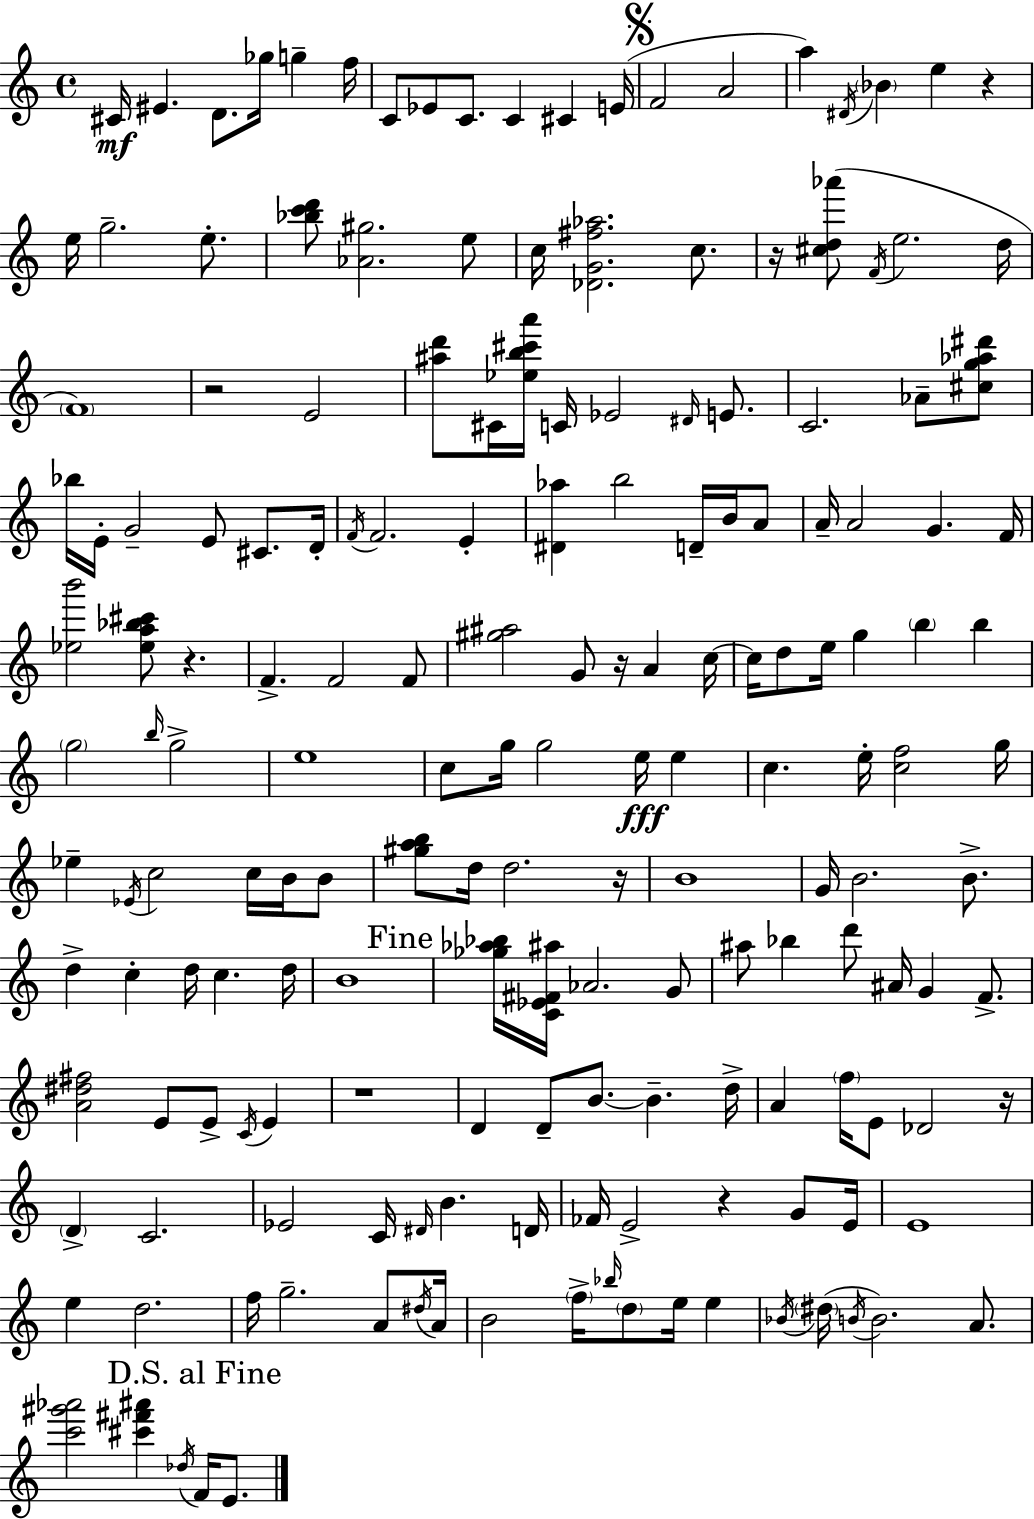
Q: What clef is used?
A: treble